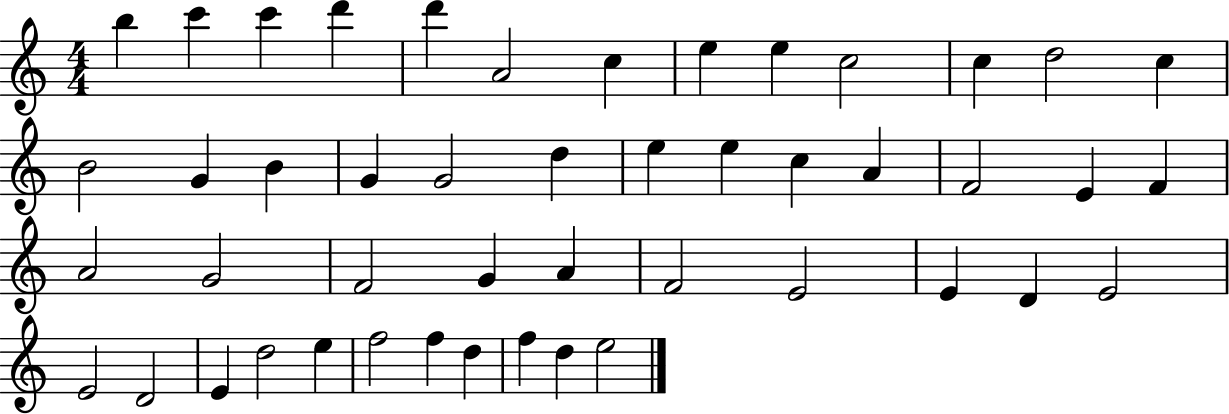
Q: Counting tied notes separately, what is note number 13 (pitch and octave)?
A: C5